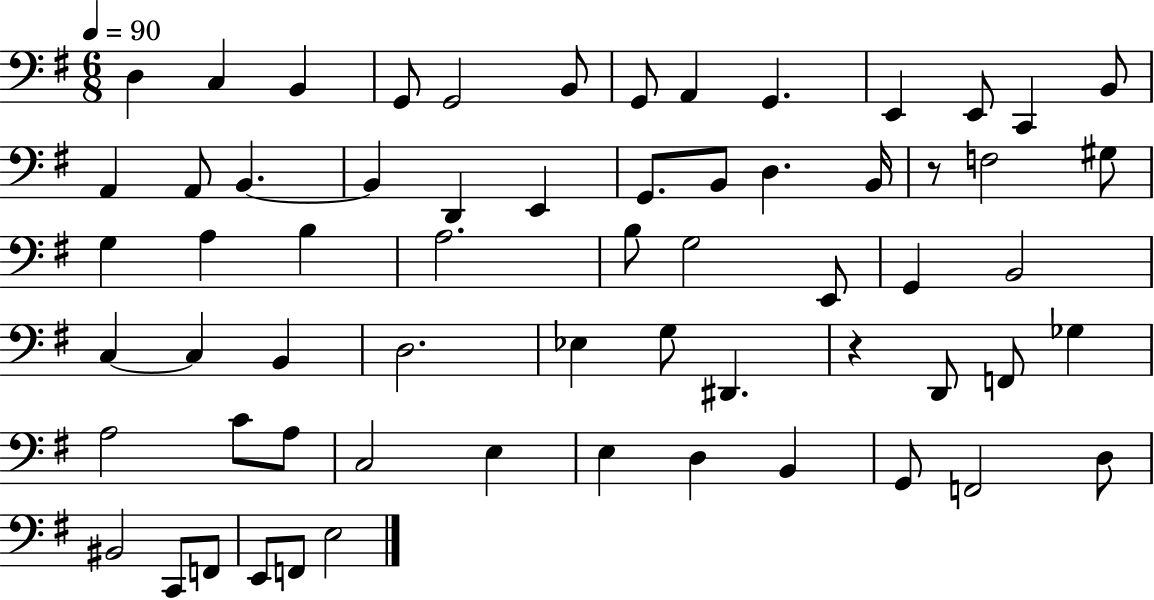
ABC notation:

X:1
T:
M:6/8
L:1/8
Q:1/4=90
K:G clef=bass
D,2 C,2 B,,2 | G,, G,,4 B,, | G,, A,,2 G,,3 | E,,2 E,, C,,2 B,, |
A,,2 A,, B,,3- | B,,2 D,,2 E,,2 | G,,3/2 B,, D,3 B,,/2 | z =F,4 ^G, |
G,2 A,2 B,2 | A,6 | B, G,4 E,, | G,,2 B,,4 |
C,2- C,2 B,,2 | D,6 | _E,2 G, ^D,,3 | z2 D,, =F,, _G,2 |
A,4 C A, | C,4 E,2 | E,2 D,2 B,,2 | G,, =F,,4 D, |
^B,,4 C,, =F,, | E,, =F,, E,4 |]